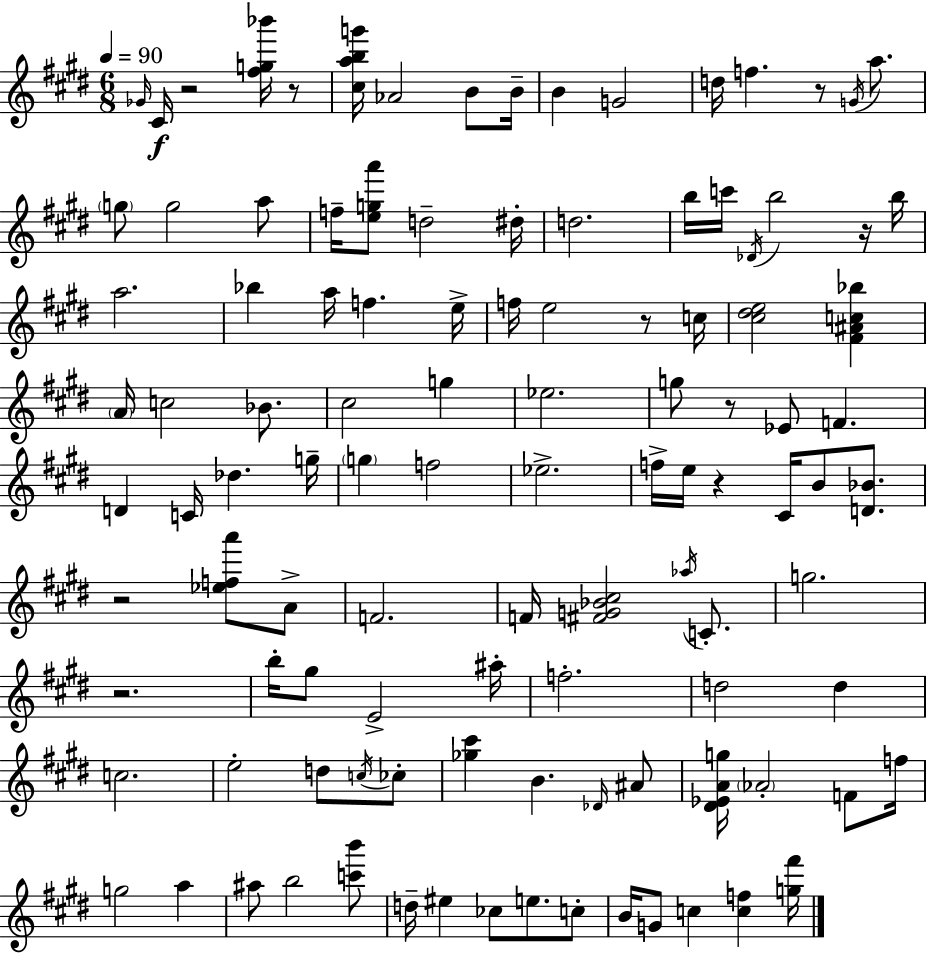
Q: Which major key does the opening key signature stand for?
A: E major